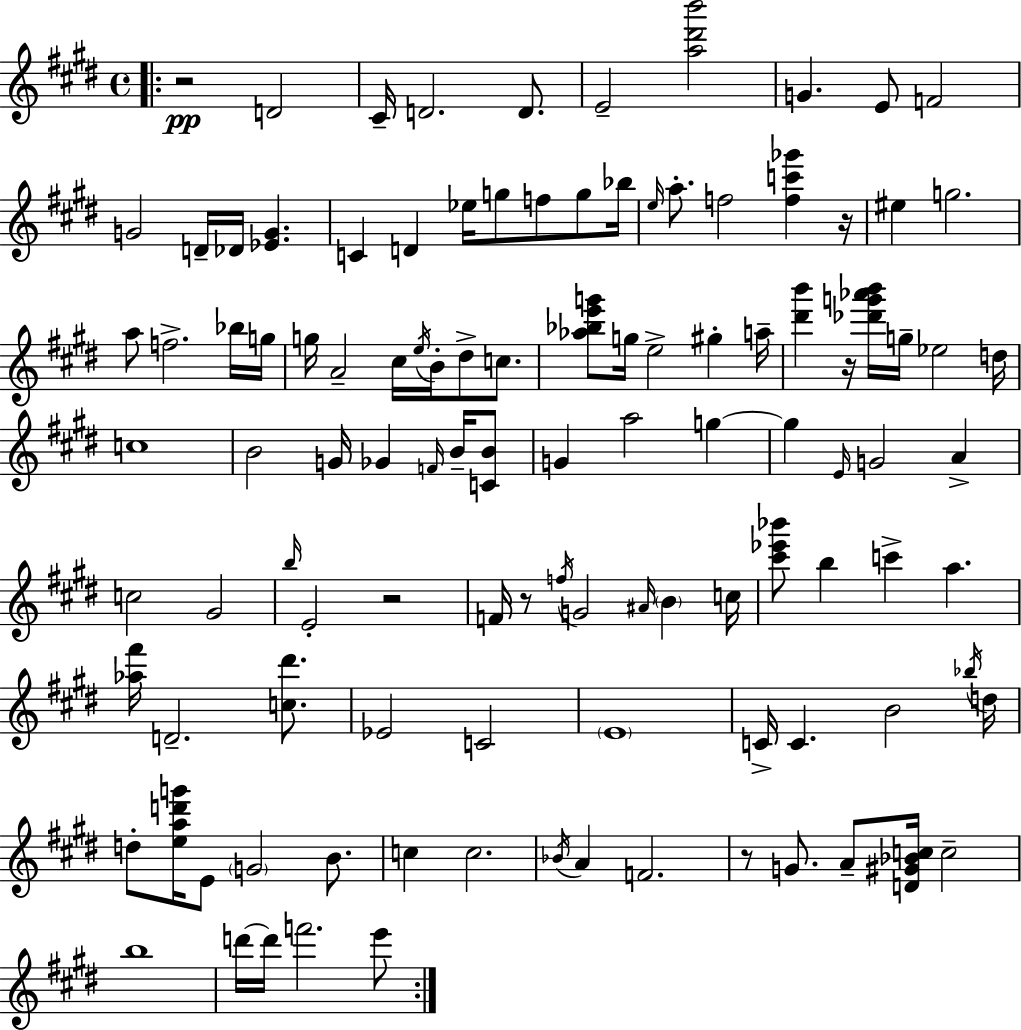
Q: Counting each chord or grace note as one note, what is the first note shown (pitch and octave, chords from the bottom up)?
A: D4